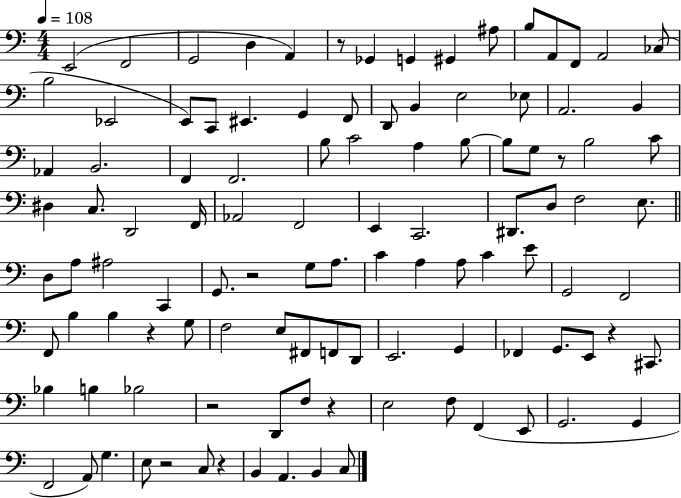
{
  \clef bass
  \numericTimeSignature
  \time 4/4
  \key c \major
  \tempo 4 = 108
  e,2( f,2 | g,2 d4 a,4) | r8 ges,4 g,4 gis,4 ais8 | b8 a,8 f,8 a,2 ces8( | \break b2 ees,2 | e,8) c,8 eis,4. g,4 f,8 | d,8 b,4 e2 ees8 | a,2. b,4 | \break aes,4 b,2. | f,4 f,2. | b8 c'2 a4 b8~ | b8 g8 r8 b2 c'8 | \break dis4 c8. d,2 f,16 | aes,2 f,2 | e,4 c,2. | dis,8. d8 f2 e8. | \break \bar "||" \break \key c \major d8 a8 ais2 c,4 | g,8. r2 g8 a8. | c'4 a4 a8 c'4 e'8 | g,2 f,2 | \break f,8 b4 b4 r4 g8 | f2 e8 fis,8 f,8 d,8 | e,2. g,4 | fes,4 g,8. e,8 r4 cis,8. | \break bes4 b4 bes2 | r2 d,8 f8 r4 | e2 f8 f,4( e,8 | g,2. g,4 | \break f,2 a,8) g4. | e8 r2 c8 r4 | b,4 a,4. b,4 c8 | \bar "|."
}